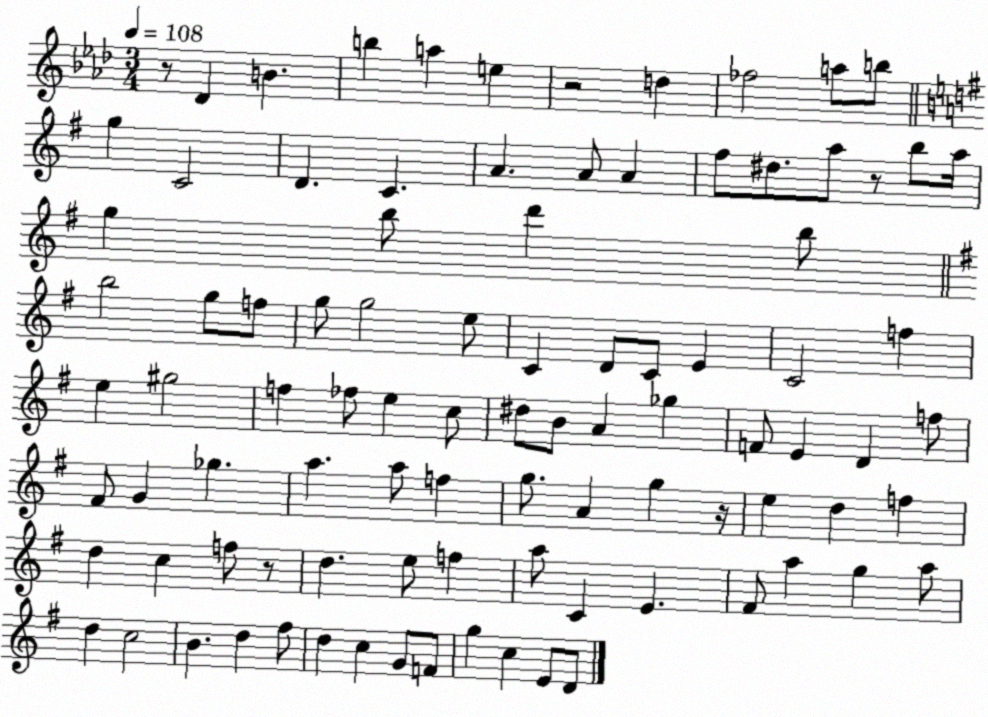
X:1
T:
M:3/4
L:1/8
Q:1/4=108
K:Ab
z D2 =B3 | =b2 =a2 =e2 | z4 =d2 | _f4 =a =b ||
K:G
g2 C4 | D3 C3 | A3 A A2 | f ^d3/2 a z b a/2 |
g2 b d'2 b ||
K:Em
b4 g =f | g g4 e | C2 D C E2 | C4 =f2 |
e2 ^g4 | =f2 _f e2 c | ^d B A2 _g2 | =F E2 D2 =f |
F G2 _g3 | a3 a =f2 | g3/2 A2 g2 z/2 | e2 d2 =f2 |
d2 c2 =f z | d3 e =f2 | a C2 E3 | F a2 g2 a |
d2 c4 | B3 d2 f | d2 c2 G =F | g2 c2 E D |]